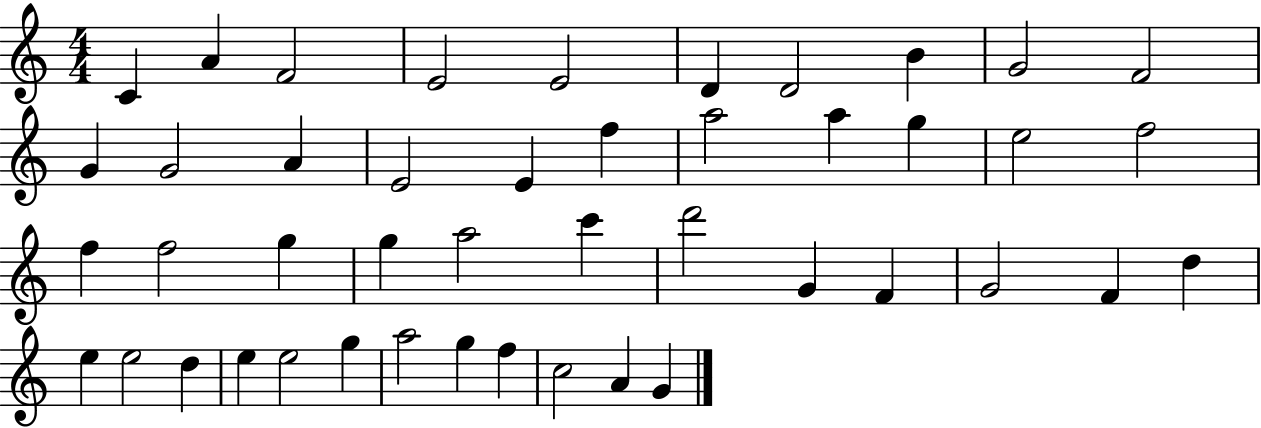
{
  \clef treble
  \numericTimeSignature
  \time 4/4
  \key c \major
  c'4 a'4 f'2 | e'2 e'2 | d'4 d'2 b'4 | g'2 f'2 | \break g'4 g'2 a'4 | e'2 e'4 f''4 | a''2 a''4 g''4 | e''2 f''2 | \break f''4 f''2 g''4 | g''4 a''2 c'''4 | d'''2 g'4 f'4 | g'2 f'4 d''4 | \break e''4 e''2 d''4 | e''4 e''2 g''4 | a''2 g''4 f''4 | c''2 a'4 g'4 | \break \bar "|."
}